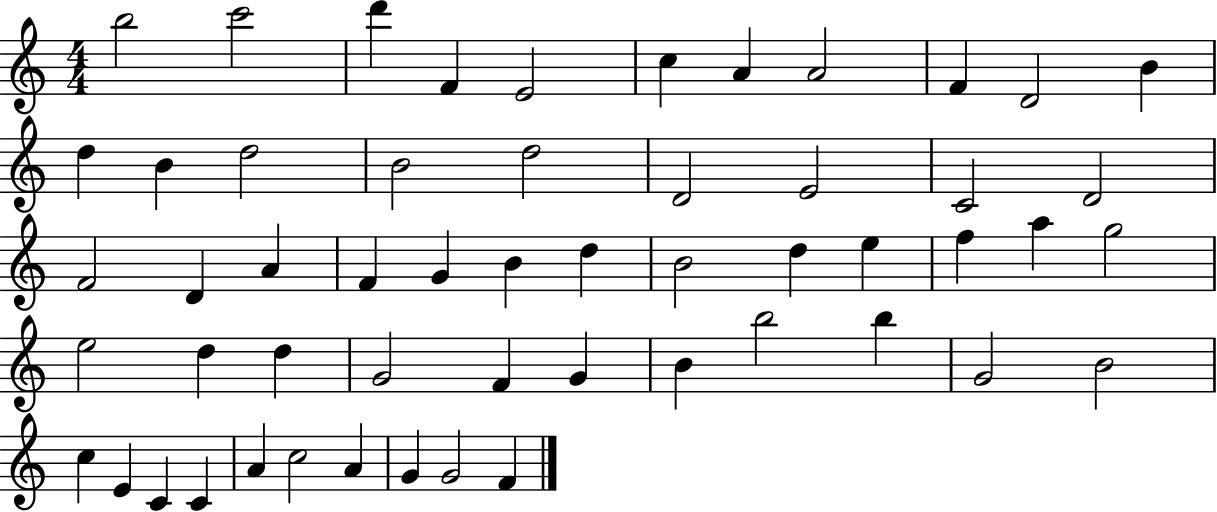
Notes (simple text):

B5/h C6/h D6/q F4/q E4/h C5/q A4/q A4/h F4/q D4/h B4/q D5/q B4/q D5/h B4/h D5/h D4/h E4/h C4/h D4/h F4/h D4/q A4/q F4/q G4/q B4/q D5/q B4/h D5/q E5/q F5/q A5/q G5/h E5/h D5/q D5/q G4/h F4/q G4/q B4/q B5/h B5/q G4/h B4/h C5/q E4/q C4/q C4/q A4/q C5/h A4/q G4/q G4/h F4/q